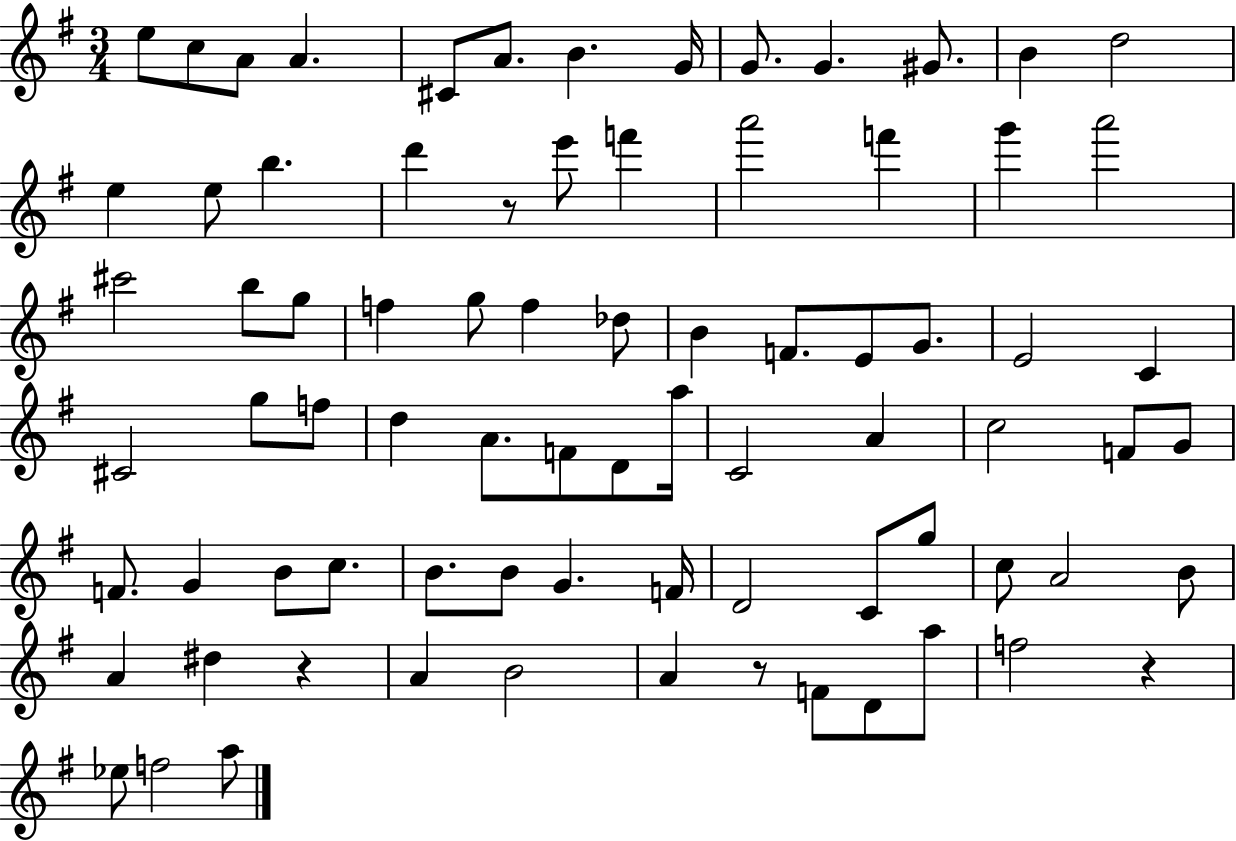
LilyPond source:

{
  \clef treble
  \numericTimeSignature
  \time 3/4
  \key g \major
  e''8 c''8 a'8 a'4. | cis'8 a'8. b'4. g'16 | g'8. g'4. gis'8. | b'4 d''2 | \break e''4 e''8 b''4. | d'''4 r8 e'''8 f'''4 | a'''2 f'''4 | g'''4 a'''2 | \break cis'''2 b''8 g''8 | f''4 g''8 f''4 des''8 | b'4 f'8. e'8 g'8. | e'2 c'4 | \break cis'2 g''8 f''8 | d''4 a'8. f'8 d'8 a''16 | c'2 a'4 | c''2 f'8 g'8 | \break f'8. g'4 b'8 c''8. | b'8. b'8 g'4. f'16 | d'2 c'8 g''8 | c''8 a'2 b'8 | \break a'4 dis''4 r4 | a'4 b'2 | a'4 r8 f'8 d'8 a''8 | f''2 r4 | \break ees''8 f''2 a''8 | \bar "|."
}